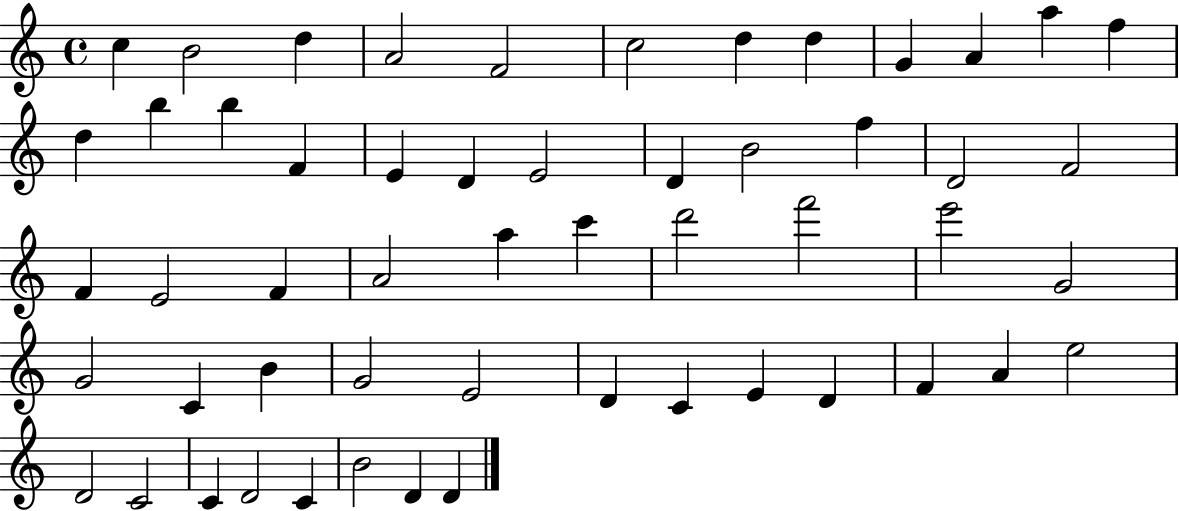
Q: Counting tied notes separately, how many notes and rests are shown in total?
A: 54